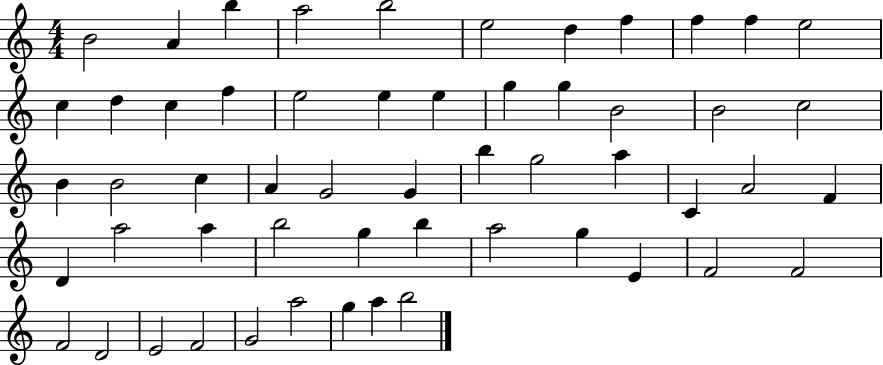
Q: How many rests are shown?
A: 0